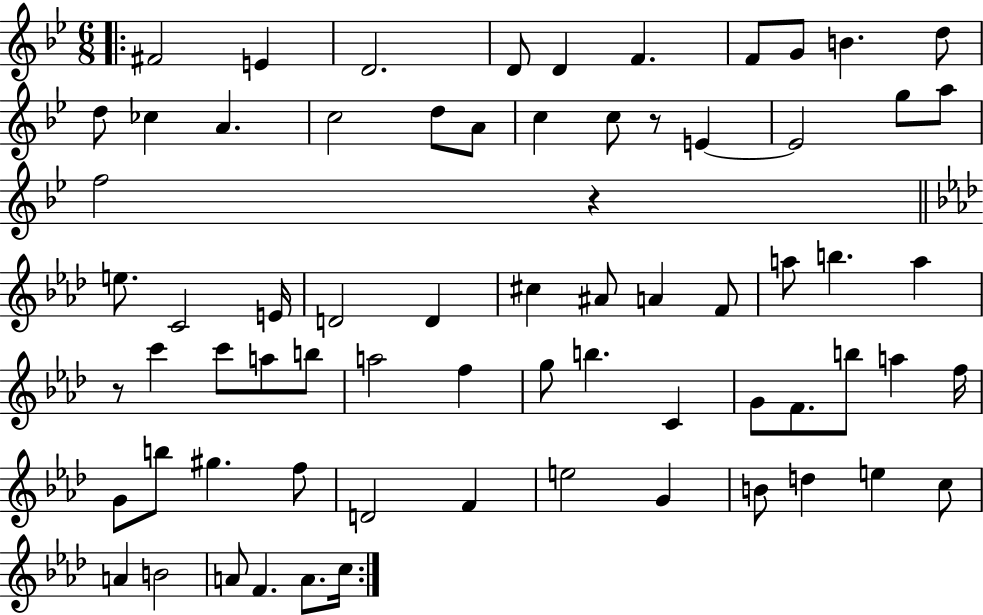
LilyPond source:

{
  \clef treble
  \numericTimeSignature
  \time 6/8
  \key bes \major
  \repeat volta 2 { \bar ".|:" fis'2 e'4 | d'2. | d'8 d'4 f'4. | f'8 g'8 b'4. d''8 | \break d''8 ces''4 a'4. | c''2 d''8 a'8 | c''4 c''8 r8 e'4~ | e'2 g''8 a''8 | \break f''2 r4 | \bar "||" \break \key aes \major e''8. c'2 e'16 | d'2 d'4 | cis''4 ais'8 a'4 f'8 | a''8 b''4. a''4 | \break r8 c'''4 c'''8 a''8 b''8 | a''2 f''4 | g''8 b''4. c'4 | g'8 f'8. b''8 a''4 f''16 | \break g'8 b''8 gis''4. f''8 | d'2 f'4 | e''2 g'4 | b'8 d''4 e''4 c''8 | \break a'4 b'2 | a'8 f'4. a'8. c''16 | }
}